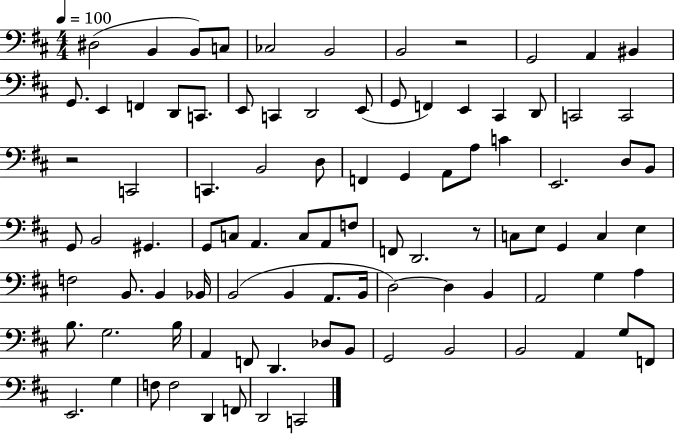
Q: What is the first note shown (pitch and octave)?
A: D#3